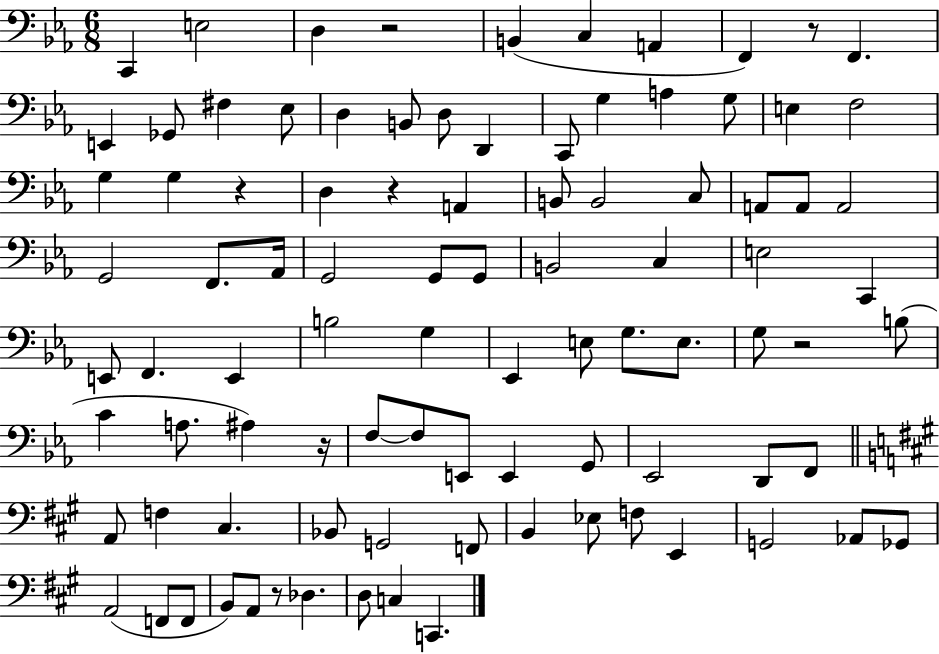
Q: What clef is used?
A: bass